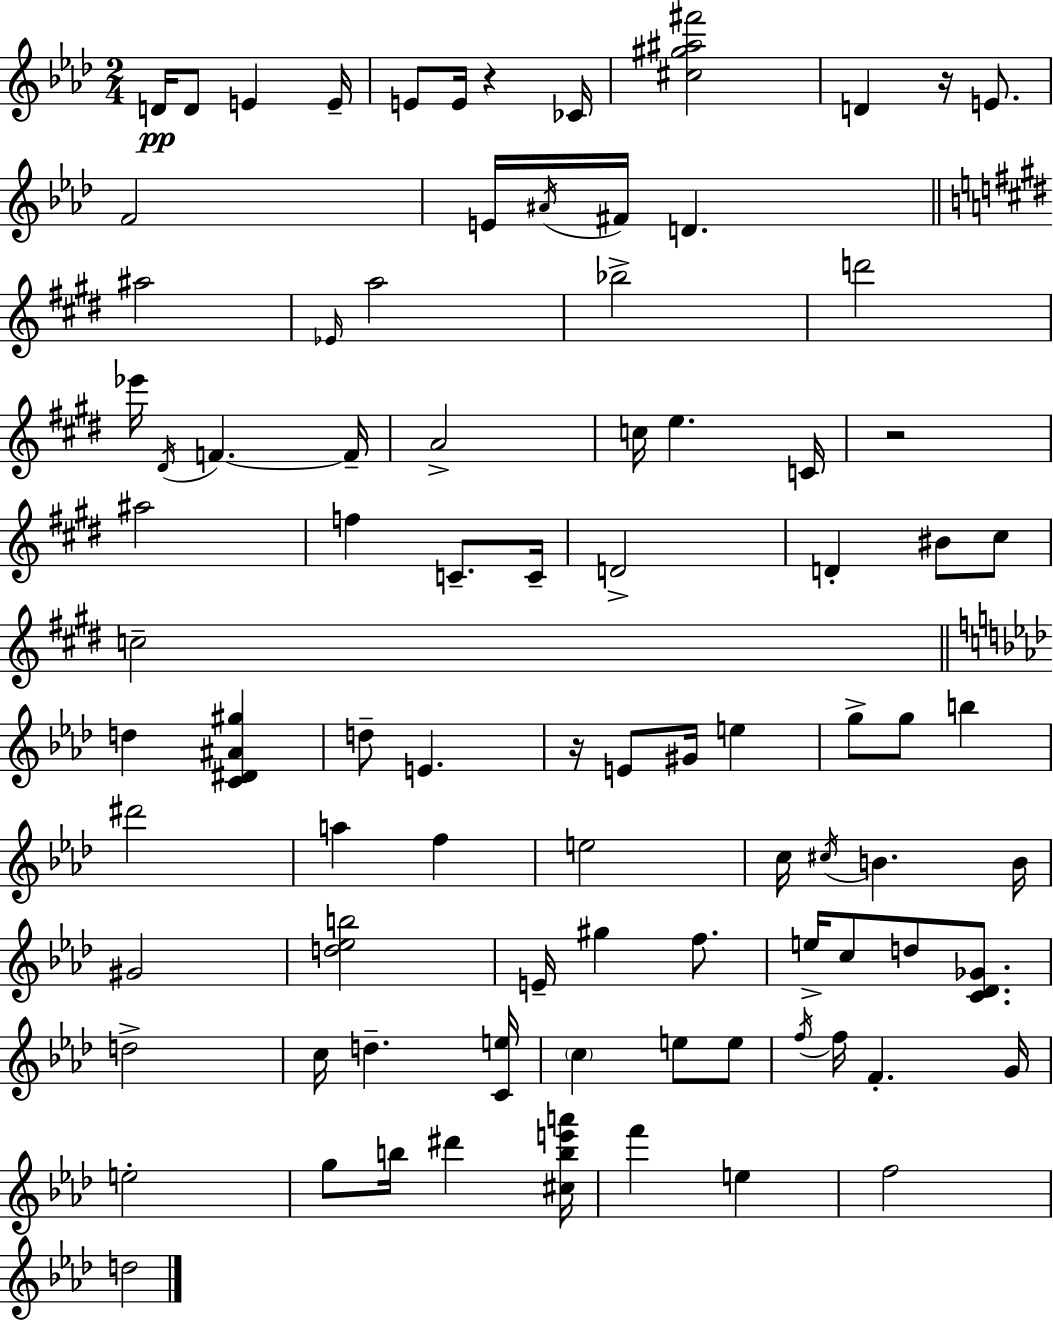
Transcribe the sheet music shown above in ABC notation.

X:1
T:
M:2/4
L:1/8
K:Fm
!pp!=D/2 =D =E2 !tenuto!=E/2 | =E =E/2 z2 _C/2 | [^c^g^a^f']4 | =D2 z/2 =E3/2 |
F4 | =E/2 {/^A/2} ^F/2 =D3 ||
K:E
^a4 | {_E/2} a4 | !accent!_b4 | =d'4 |
_e'/2 {/D/2} =F3- !tenuto!=F/2 | !accent!A4 | =c/2 e3 =C/2 | z4 |
^a4 | =f2 !tenuto!=C3/2 !tenuto!=C/2 | !accent!=D4 | .=D2 ^B c |
!tenuto!=c4 ||
K:Ab
=d2 [C^D^A^g]2 | !tenuto!=d =E3 | z/2 =E ^G/2 =e2 | !accent!g g =b2 |
^d'4 | =a2 f2 | =e4 | c/2 {/^c/2} =B3 =B/2 |
^G4 | [=de=b]4 | !tenuto!=E/2 ^g2 f3/2 | !accent!=e/2 c =d [C_D_G]3/2 |
!accent!=d4 | c/2 !tenuto!=d3 [C=e]/2 | c2 =e =e | {/f/2} f/2 .F3 G/2 |
.=e4 | g =b/2 ^d'2 [^c=b=e'=a']/2 | f'2 =e2 | f4 |
=d4 |]